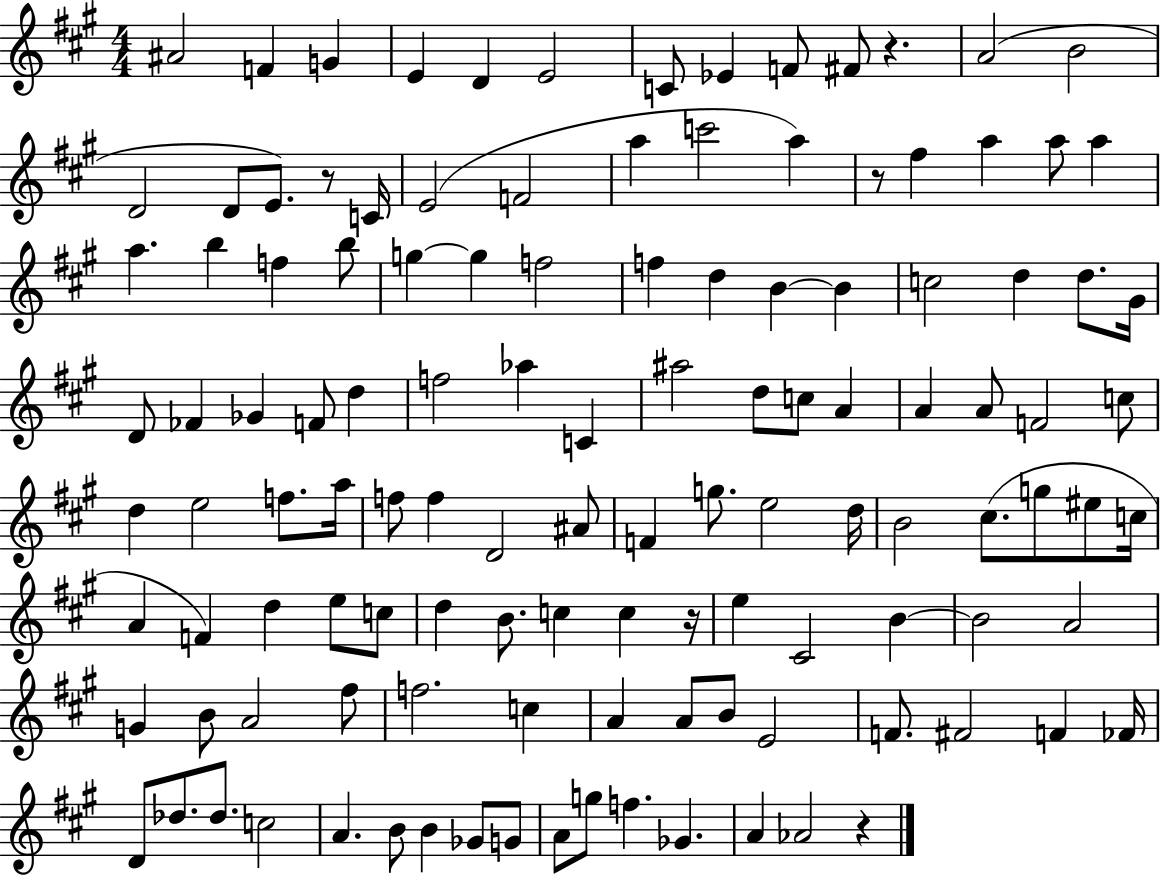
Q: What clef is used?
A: treble